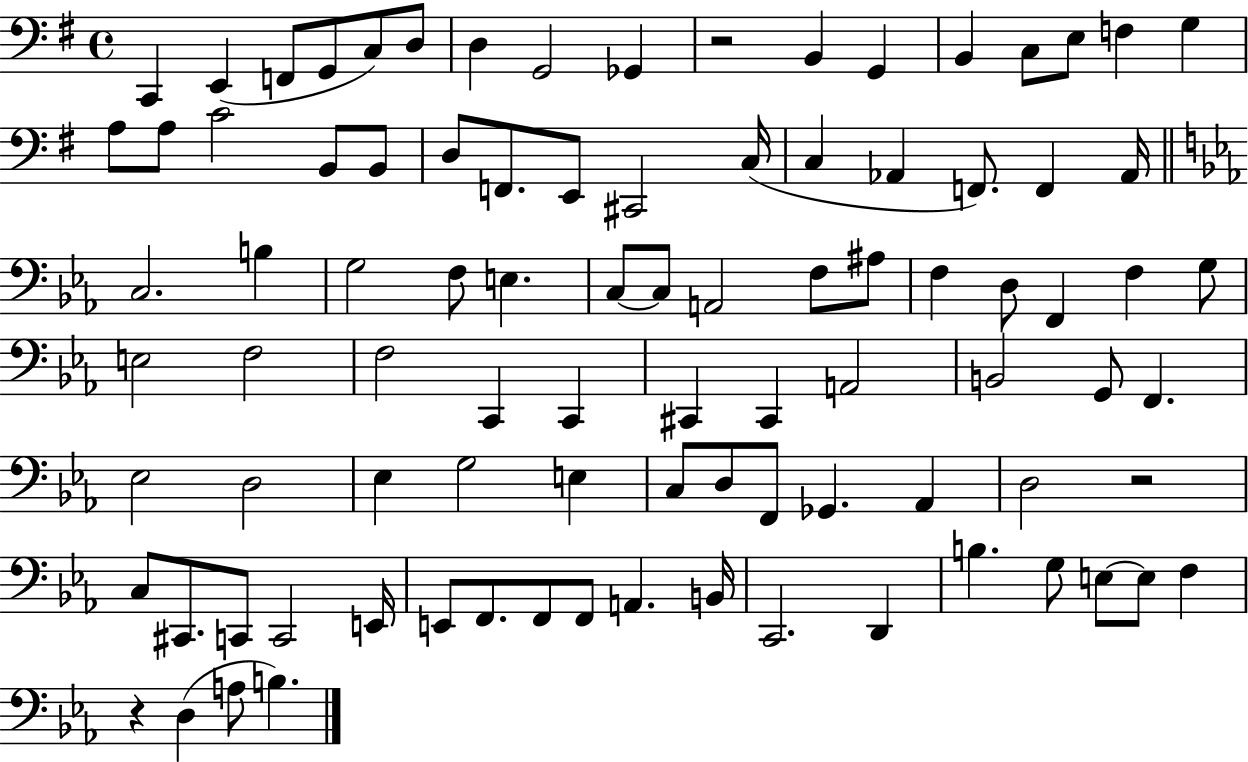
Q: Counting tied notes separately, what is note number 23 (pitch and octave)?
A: F2